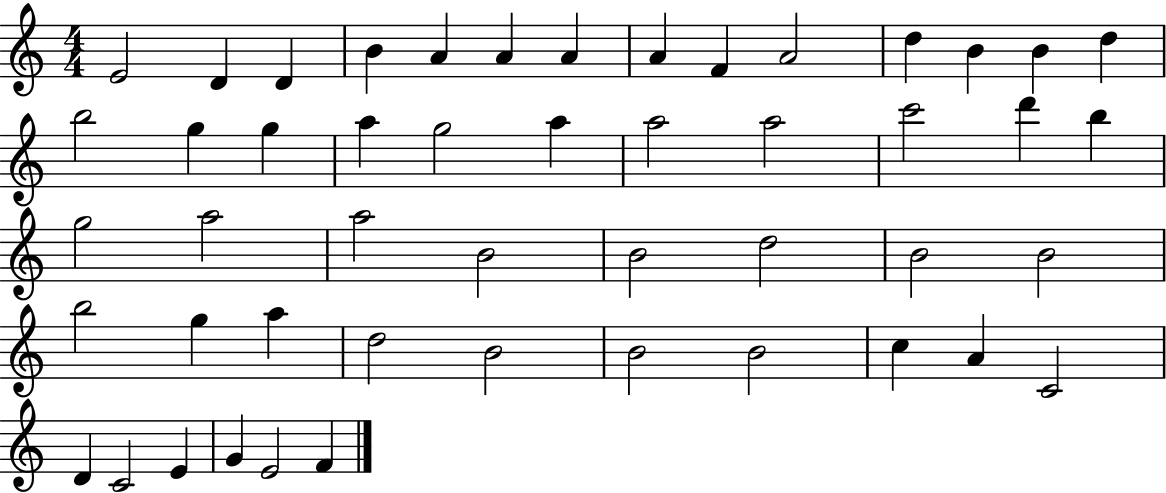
E4/h D4/q D4/q B4/q A4/q A4/q A4/q A4/q F4/q A4/h D5/q B4/q B4/q D5/q B5/h G5/q G5/q A5/q G5/h A5/q A5/h A5/h C6/h D6/q B5/q G5/h A5/h A5/h B4/h B4/h D5/h B4/h B4/h B5/h G5/q A5/q D5/h B4/h B4/h B4/h C5/q A4/q C4/h D4/q C4/h E4/q G4/q E4/h F4/q